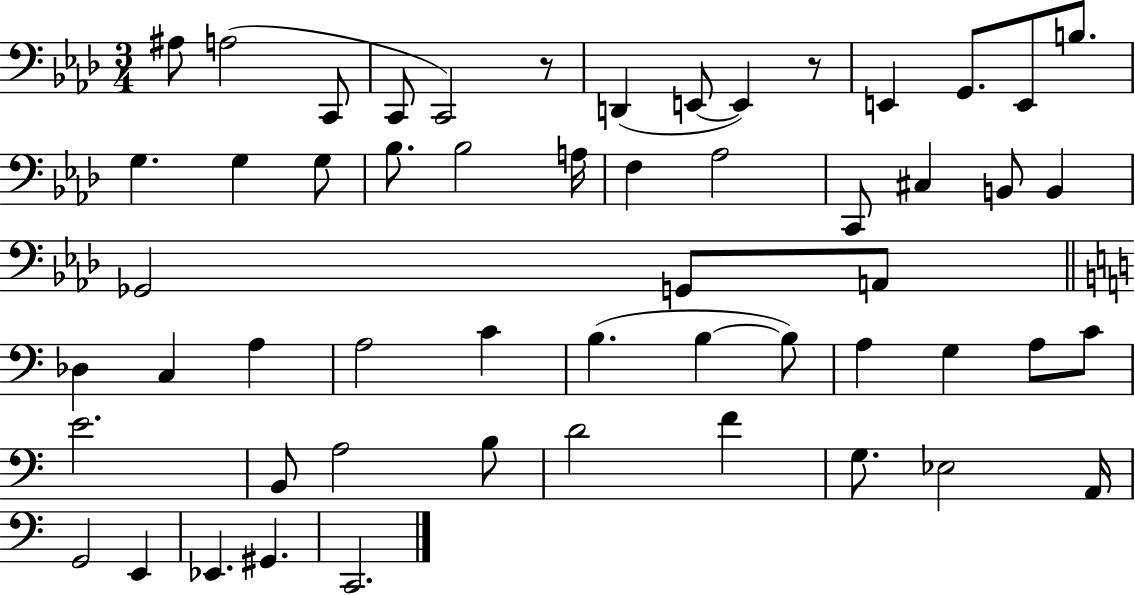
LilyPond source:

{
  \clef bass
  \numericTimeSignature
  \time 3/4
  \key aes \major
  ais8 a2( c,8 | c,8 c,2) r8 | d,4( e,8~ e,4) r8 | e,4 g,8. e,8 b8. | \break g4. g4 g8 | bes8. bes2 a16 | f4 aes2 | c,8 cis4 b,8 b,4 | \break ges,2 g,8 a,8 | \bar "||" \break \key c \major des4 c4 a4 | a2 c'4 | b4.( b4~ b8) | a4 g4 a8 c'8 | \break e'2. | b,8 a2 b8 | d'2 f'4 | g8. ees2 a,16 | \break g,2 e,4 | ees,4. gis,4. | c,2. | \bar "|."
}